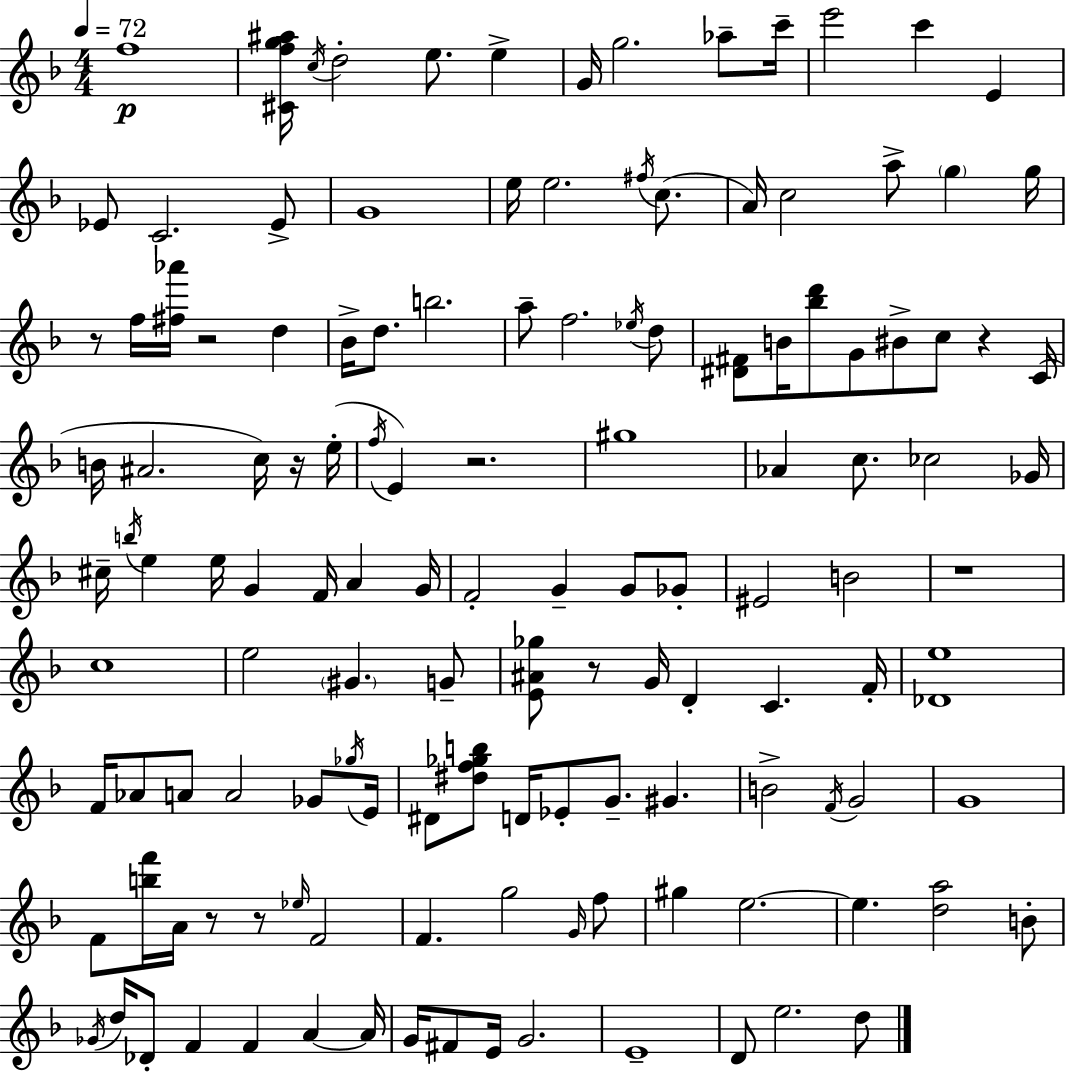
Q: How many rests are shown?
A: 9